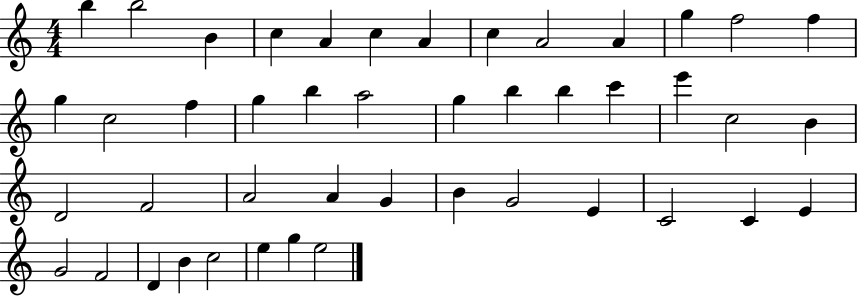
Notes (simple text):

B5/q B5/h B4/q C5/q A4/q C5/q A4/q C5/q A4/h A4/q G5/q F5/h F5/q G5/q C5/h F5/q G5/q B5/q A5/h G5/q B5/q B5/q C6/q E6/q C5/h B4/q D4/h F4/h A4/h A4/q G4/q B4/q G4/h E4/q C4/h C4/q E4/q G4/h F4/h D4/q B4/q C5/h E5/q G5/q E5/h